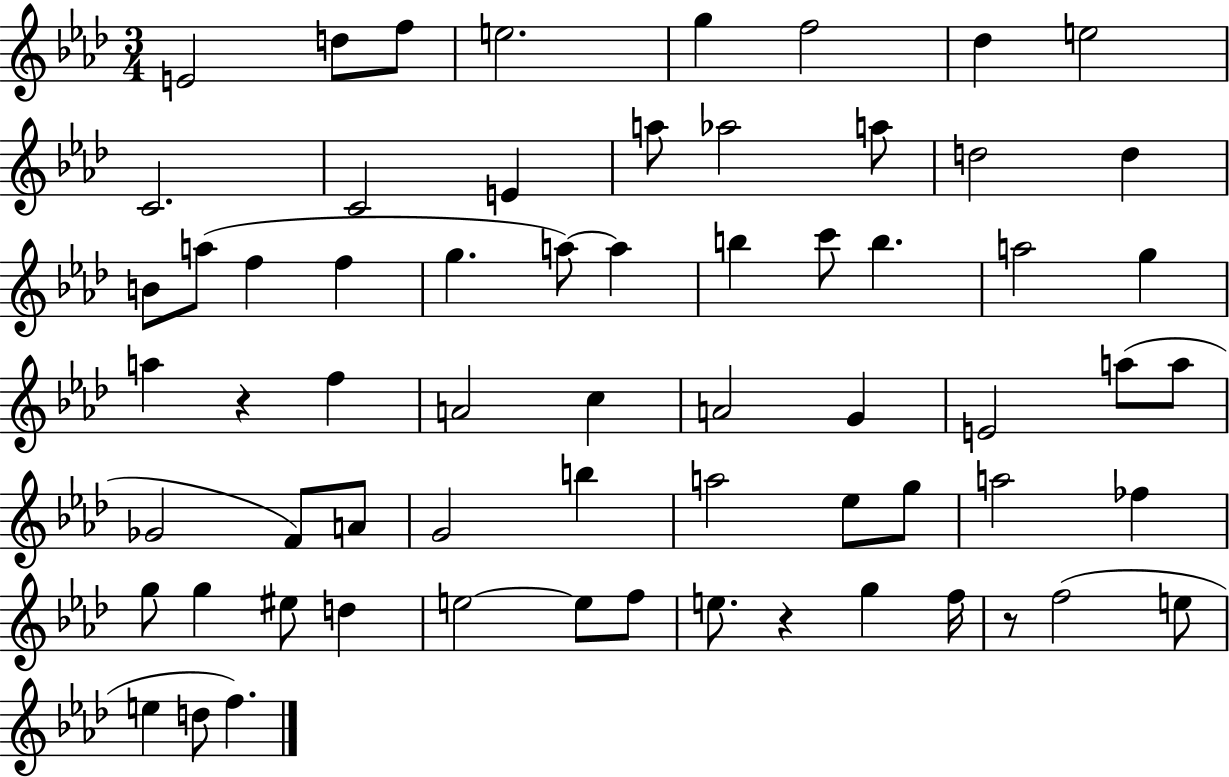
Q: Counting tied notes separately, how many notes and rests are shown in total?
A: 65